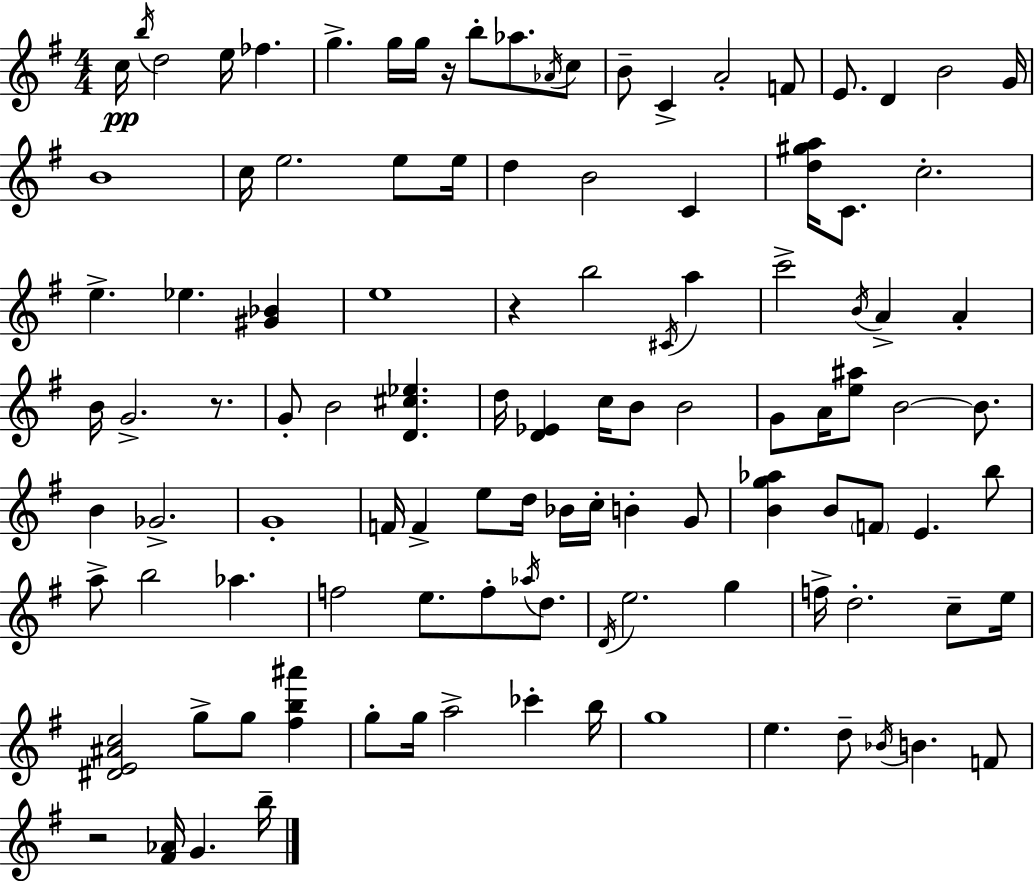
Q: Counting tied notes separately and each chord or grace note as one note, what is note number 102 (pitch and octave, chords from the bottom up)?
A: B4